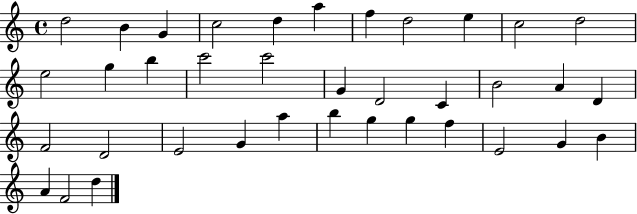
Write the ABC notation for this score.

X:1
T:
M:C
L:1/8
K:C
d4 B2 G2 | c4 d2 a2 | f2 d4 e2 | c4 d4 |
e4 g2 b2 | c'4 c'4 | G2 D4 C2 | B4 A2 D2 |
F4 D4 | E4 G2 a2 | b2 g2 g2 f2 | E4 G2 B2 |
A2 F4 d2 |]